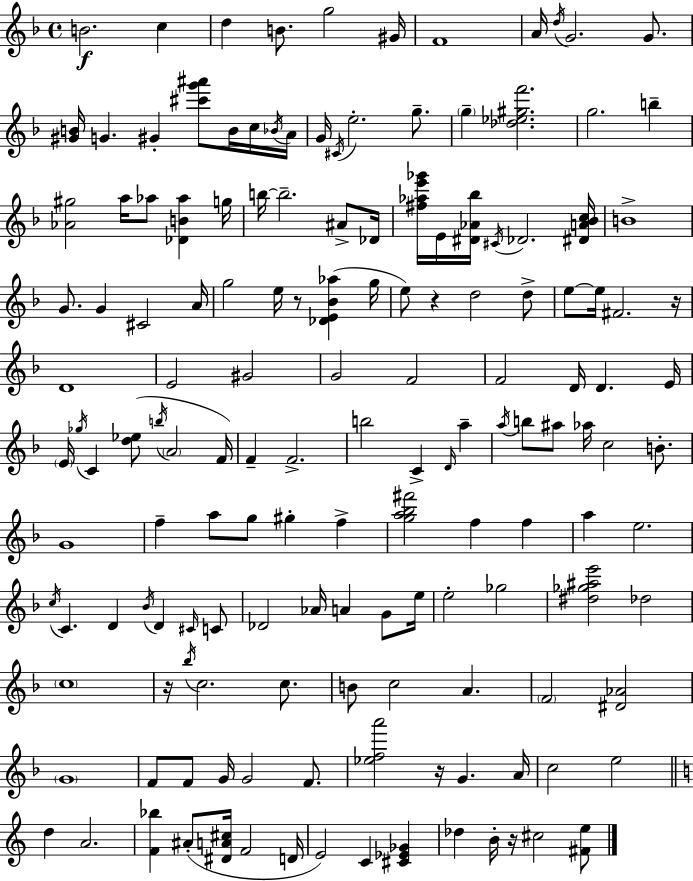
X:1
T:
M:C
L:1/8
K:F
!f!=B6 c2 | d2 =B3/2 g4 ^G/2 | F8 | A/2 {/d/2} G6 G3/2 |
[^G=B]/2 =G3 .^G2 [^c'=g'^a'] =B/2 =c/2 {/_B/2} =A/2 | G/2 {/^C/2} .e6 !tenuto!g3/2 | !tenuto!g2 [_d_e^gf']6 | g6 !tenuto!=b2 |
[_A^g]4 =a/2 _a [_D=B_a]2 =g/2 | =b/2- !tenuto!=b6 !accent!^A _D/2 | [^f_ae'_g']/2 E/2 [^D_Ab]/2 {/^C/2} _D6 [^D=AB=c]/2 | !accent!=B8 |
G3/2 G2 ^C4 A/2 | g4 e/2 z ([_DEB_a]2 g/2 | e) z2 d4 !accent!d | e- e/2 ^F6 z/2 |
D8 | E4 ^G4 | G4 F4 | F4 D/2 D3 E/2 |
E/2 {/_g/2} C2 ([d_e] {/=b/2} A4 F/2) | !tenuto!F2 !accent!F6 | =b4 !accent!C2 {D/2} !tenuto!a2 | {/a/2} =b ^a _a/2 c4 .=B3/2 |
G8 | !tenuto!f2 a g .^g2 !accent!f2 | [gab^f']4 =f2 =f2 | a2 e6 |
{/c/2} C3 D2 {/B/2} D2 {^C/2} =C | _D4 _A/2 =A2 G e/2 | .e4 _g4 | [^d_g^ae']4 _d4 |
c8 | z/2 {/b/2} c6 c3/2 | =B c4 A3 | F4 [^D_A]4 |
G8 | F F G/2 G4 F3/2 | [_efa']4 z/2 G3 A/2 | c4 e4 ||
K:Am
d2 A6 | [F_b]2 (.^A [^D=A^c]/2 F4 =D/2 | E4) C2 [^C_E_G]2 | _d2 .B/2 z/2 ^c4 [^Fe] |]